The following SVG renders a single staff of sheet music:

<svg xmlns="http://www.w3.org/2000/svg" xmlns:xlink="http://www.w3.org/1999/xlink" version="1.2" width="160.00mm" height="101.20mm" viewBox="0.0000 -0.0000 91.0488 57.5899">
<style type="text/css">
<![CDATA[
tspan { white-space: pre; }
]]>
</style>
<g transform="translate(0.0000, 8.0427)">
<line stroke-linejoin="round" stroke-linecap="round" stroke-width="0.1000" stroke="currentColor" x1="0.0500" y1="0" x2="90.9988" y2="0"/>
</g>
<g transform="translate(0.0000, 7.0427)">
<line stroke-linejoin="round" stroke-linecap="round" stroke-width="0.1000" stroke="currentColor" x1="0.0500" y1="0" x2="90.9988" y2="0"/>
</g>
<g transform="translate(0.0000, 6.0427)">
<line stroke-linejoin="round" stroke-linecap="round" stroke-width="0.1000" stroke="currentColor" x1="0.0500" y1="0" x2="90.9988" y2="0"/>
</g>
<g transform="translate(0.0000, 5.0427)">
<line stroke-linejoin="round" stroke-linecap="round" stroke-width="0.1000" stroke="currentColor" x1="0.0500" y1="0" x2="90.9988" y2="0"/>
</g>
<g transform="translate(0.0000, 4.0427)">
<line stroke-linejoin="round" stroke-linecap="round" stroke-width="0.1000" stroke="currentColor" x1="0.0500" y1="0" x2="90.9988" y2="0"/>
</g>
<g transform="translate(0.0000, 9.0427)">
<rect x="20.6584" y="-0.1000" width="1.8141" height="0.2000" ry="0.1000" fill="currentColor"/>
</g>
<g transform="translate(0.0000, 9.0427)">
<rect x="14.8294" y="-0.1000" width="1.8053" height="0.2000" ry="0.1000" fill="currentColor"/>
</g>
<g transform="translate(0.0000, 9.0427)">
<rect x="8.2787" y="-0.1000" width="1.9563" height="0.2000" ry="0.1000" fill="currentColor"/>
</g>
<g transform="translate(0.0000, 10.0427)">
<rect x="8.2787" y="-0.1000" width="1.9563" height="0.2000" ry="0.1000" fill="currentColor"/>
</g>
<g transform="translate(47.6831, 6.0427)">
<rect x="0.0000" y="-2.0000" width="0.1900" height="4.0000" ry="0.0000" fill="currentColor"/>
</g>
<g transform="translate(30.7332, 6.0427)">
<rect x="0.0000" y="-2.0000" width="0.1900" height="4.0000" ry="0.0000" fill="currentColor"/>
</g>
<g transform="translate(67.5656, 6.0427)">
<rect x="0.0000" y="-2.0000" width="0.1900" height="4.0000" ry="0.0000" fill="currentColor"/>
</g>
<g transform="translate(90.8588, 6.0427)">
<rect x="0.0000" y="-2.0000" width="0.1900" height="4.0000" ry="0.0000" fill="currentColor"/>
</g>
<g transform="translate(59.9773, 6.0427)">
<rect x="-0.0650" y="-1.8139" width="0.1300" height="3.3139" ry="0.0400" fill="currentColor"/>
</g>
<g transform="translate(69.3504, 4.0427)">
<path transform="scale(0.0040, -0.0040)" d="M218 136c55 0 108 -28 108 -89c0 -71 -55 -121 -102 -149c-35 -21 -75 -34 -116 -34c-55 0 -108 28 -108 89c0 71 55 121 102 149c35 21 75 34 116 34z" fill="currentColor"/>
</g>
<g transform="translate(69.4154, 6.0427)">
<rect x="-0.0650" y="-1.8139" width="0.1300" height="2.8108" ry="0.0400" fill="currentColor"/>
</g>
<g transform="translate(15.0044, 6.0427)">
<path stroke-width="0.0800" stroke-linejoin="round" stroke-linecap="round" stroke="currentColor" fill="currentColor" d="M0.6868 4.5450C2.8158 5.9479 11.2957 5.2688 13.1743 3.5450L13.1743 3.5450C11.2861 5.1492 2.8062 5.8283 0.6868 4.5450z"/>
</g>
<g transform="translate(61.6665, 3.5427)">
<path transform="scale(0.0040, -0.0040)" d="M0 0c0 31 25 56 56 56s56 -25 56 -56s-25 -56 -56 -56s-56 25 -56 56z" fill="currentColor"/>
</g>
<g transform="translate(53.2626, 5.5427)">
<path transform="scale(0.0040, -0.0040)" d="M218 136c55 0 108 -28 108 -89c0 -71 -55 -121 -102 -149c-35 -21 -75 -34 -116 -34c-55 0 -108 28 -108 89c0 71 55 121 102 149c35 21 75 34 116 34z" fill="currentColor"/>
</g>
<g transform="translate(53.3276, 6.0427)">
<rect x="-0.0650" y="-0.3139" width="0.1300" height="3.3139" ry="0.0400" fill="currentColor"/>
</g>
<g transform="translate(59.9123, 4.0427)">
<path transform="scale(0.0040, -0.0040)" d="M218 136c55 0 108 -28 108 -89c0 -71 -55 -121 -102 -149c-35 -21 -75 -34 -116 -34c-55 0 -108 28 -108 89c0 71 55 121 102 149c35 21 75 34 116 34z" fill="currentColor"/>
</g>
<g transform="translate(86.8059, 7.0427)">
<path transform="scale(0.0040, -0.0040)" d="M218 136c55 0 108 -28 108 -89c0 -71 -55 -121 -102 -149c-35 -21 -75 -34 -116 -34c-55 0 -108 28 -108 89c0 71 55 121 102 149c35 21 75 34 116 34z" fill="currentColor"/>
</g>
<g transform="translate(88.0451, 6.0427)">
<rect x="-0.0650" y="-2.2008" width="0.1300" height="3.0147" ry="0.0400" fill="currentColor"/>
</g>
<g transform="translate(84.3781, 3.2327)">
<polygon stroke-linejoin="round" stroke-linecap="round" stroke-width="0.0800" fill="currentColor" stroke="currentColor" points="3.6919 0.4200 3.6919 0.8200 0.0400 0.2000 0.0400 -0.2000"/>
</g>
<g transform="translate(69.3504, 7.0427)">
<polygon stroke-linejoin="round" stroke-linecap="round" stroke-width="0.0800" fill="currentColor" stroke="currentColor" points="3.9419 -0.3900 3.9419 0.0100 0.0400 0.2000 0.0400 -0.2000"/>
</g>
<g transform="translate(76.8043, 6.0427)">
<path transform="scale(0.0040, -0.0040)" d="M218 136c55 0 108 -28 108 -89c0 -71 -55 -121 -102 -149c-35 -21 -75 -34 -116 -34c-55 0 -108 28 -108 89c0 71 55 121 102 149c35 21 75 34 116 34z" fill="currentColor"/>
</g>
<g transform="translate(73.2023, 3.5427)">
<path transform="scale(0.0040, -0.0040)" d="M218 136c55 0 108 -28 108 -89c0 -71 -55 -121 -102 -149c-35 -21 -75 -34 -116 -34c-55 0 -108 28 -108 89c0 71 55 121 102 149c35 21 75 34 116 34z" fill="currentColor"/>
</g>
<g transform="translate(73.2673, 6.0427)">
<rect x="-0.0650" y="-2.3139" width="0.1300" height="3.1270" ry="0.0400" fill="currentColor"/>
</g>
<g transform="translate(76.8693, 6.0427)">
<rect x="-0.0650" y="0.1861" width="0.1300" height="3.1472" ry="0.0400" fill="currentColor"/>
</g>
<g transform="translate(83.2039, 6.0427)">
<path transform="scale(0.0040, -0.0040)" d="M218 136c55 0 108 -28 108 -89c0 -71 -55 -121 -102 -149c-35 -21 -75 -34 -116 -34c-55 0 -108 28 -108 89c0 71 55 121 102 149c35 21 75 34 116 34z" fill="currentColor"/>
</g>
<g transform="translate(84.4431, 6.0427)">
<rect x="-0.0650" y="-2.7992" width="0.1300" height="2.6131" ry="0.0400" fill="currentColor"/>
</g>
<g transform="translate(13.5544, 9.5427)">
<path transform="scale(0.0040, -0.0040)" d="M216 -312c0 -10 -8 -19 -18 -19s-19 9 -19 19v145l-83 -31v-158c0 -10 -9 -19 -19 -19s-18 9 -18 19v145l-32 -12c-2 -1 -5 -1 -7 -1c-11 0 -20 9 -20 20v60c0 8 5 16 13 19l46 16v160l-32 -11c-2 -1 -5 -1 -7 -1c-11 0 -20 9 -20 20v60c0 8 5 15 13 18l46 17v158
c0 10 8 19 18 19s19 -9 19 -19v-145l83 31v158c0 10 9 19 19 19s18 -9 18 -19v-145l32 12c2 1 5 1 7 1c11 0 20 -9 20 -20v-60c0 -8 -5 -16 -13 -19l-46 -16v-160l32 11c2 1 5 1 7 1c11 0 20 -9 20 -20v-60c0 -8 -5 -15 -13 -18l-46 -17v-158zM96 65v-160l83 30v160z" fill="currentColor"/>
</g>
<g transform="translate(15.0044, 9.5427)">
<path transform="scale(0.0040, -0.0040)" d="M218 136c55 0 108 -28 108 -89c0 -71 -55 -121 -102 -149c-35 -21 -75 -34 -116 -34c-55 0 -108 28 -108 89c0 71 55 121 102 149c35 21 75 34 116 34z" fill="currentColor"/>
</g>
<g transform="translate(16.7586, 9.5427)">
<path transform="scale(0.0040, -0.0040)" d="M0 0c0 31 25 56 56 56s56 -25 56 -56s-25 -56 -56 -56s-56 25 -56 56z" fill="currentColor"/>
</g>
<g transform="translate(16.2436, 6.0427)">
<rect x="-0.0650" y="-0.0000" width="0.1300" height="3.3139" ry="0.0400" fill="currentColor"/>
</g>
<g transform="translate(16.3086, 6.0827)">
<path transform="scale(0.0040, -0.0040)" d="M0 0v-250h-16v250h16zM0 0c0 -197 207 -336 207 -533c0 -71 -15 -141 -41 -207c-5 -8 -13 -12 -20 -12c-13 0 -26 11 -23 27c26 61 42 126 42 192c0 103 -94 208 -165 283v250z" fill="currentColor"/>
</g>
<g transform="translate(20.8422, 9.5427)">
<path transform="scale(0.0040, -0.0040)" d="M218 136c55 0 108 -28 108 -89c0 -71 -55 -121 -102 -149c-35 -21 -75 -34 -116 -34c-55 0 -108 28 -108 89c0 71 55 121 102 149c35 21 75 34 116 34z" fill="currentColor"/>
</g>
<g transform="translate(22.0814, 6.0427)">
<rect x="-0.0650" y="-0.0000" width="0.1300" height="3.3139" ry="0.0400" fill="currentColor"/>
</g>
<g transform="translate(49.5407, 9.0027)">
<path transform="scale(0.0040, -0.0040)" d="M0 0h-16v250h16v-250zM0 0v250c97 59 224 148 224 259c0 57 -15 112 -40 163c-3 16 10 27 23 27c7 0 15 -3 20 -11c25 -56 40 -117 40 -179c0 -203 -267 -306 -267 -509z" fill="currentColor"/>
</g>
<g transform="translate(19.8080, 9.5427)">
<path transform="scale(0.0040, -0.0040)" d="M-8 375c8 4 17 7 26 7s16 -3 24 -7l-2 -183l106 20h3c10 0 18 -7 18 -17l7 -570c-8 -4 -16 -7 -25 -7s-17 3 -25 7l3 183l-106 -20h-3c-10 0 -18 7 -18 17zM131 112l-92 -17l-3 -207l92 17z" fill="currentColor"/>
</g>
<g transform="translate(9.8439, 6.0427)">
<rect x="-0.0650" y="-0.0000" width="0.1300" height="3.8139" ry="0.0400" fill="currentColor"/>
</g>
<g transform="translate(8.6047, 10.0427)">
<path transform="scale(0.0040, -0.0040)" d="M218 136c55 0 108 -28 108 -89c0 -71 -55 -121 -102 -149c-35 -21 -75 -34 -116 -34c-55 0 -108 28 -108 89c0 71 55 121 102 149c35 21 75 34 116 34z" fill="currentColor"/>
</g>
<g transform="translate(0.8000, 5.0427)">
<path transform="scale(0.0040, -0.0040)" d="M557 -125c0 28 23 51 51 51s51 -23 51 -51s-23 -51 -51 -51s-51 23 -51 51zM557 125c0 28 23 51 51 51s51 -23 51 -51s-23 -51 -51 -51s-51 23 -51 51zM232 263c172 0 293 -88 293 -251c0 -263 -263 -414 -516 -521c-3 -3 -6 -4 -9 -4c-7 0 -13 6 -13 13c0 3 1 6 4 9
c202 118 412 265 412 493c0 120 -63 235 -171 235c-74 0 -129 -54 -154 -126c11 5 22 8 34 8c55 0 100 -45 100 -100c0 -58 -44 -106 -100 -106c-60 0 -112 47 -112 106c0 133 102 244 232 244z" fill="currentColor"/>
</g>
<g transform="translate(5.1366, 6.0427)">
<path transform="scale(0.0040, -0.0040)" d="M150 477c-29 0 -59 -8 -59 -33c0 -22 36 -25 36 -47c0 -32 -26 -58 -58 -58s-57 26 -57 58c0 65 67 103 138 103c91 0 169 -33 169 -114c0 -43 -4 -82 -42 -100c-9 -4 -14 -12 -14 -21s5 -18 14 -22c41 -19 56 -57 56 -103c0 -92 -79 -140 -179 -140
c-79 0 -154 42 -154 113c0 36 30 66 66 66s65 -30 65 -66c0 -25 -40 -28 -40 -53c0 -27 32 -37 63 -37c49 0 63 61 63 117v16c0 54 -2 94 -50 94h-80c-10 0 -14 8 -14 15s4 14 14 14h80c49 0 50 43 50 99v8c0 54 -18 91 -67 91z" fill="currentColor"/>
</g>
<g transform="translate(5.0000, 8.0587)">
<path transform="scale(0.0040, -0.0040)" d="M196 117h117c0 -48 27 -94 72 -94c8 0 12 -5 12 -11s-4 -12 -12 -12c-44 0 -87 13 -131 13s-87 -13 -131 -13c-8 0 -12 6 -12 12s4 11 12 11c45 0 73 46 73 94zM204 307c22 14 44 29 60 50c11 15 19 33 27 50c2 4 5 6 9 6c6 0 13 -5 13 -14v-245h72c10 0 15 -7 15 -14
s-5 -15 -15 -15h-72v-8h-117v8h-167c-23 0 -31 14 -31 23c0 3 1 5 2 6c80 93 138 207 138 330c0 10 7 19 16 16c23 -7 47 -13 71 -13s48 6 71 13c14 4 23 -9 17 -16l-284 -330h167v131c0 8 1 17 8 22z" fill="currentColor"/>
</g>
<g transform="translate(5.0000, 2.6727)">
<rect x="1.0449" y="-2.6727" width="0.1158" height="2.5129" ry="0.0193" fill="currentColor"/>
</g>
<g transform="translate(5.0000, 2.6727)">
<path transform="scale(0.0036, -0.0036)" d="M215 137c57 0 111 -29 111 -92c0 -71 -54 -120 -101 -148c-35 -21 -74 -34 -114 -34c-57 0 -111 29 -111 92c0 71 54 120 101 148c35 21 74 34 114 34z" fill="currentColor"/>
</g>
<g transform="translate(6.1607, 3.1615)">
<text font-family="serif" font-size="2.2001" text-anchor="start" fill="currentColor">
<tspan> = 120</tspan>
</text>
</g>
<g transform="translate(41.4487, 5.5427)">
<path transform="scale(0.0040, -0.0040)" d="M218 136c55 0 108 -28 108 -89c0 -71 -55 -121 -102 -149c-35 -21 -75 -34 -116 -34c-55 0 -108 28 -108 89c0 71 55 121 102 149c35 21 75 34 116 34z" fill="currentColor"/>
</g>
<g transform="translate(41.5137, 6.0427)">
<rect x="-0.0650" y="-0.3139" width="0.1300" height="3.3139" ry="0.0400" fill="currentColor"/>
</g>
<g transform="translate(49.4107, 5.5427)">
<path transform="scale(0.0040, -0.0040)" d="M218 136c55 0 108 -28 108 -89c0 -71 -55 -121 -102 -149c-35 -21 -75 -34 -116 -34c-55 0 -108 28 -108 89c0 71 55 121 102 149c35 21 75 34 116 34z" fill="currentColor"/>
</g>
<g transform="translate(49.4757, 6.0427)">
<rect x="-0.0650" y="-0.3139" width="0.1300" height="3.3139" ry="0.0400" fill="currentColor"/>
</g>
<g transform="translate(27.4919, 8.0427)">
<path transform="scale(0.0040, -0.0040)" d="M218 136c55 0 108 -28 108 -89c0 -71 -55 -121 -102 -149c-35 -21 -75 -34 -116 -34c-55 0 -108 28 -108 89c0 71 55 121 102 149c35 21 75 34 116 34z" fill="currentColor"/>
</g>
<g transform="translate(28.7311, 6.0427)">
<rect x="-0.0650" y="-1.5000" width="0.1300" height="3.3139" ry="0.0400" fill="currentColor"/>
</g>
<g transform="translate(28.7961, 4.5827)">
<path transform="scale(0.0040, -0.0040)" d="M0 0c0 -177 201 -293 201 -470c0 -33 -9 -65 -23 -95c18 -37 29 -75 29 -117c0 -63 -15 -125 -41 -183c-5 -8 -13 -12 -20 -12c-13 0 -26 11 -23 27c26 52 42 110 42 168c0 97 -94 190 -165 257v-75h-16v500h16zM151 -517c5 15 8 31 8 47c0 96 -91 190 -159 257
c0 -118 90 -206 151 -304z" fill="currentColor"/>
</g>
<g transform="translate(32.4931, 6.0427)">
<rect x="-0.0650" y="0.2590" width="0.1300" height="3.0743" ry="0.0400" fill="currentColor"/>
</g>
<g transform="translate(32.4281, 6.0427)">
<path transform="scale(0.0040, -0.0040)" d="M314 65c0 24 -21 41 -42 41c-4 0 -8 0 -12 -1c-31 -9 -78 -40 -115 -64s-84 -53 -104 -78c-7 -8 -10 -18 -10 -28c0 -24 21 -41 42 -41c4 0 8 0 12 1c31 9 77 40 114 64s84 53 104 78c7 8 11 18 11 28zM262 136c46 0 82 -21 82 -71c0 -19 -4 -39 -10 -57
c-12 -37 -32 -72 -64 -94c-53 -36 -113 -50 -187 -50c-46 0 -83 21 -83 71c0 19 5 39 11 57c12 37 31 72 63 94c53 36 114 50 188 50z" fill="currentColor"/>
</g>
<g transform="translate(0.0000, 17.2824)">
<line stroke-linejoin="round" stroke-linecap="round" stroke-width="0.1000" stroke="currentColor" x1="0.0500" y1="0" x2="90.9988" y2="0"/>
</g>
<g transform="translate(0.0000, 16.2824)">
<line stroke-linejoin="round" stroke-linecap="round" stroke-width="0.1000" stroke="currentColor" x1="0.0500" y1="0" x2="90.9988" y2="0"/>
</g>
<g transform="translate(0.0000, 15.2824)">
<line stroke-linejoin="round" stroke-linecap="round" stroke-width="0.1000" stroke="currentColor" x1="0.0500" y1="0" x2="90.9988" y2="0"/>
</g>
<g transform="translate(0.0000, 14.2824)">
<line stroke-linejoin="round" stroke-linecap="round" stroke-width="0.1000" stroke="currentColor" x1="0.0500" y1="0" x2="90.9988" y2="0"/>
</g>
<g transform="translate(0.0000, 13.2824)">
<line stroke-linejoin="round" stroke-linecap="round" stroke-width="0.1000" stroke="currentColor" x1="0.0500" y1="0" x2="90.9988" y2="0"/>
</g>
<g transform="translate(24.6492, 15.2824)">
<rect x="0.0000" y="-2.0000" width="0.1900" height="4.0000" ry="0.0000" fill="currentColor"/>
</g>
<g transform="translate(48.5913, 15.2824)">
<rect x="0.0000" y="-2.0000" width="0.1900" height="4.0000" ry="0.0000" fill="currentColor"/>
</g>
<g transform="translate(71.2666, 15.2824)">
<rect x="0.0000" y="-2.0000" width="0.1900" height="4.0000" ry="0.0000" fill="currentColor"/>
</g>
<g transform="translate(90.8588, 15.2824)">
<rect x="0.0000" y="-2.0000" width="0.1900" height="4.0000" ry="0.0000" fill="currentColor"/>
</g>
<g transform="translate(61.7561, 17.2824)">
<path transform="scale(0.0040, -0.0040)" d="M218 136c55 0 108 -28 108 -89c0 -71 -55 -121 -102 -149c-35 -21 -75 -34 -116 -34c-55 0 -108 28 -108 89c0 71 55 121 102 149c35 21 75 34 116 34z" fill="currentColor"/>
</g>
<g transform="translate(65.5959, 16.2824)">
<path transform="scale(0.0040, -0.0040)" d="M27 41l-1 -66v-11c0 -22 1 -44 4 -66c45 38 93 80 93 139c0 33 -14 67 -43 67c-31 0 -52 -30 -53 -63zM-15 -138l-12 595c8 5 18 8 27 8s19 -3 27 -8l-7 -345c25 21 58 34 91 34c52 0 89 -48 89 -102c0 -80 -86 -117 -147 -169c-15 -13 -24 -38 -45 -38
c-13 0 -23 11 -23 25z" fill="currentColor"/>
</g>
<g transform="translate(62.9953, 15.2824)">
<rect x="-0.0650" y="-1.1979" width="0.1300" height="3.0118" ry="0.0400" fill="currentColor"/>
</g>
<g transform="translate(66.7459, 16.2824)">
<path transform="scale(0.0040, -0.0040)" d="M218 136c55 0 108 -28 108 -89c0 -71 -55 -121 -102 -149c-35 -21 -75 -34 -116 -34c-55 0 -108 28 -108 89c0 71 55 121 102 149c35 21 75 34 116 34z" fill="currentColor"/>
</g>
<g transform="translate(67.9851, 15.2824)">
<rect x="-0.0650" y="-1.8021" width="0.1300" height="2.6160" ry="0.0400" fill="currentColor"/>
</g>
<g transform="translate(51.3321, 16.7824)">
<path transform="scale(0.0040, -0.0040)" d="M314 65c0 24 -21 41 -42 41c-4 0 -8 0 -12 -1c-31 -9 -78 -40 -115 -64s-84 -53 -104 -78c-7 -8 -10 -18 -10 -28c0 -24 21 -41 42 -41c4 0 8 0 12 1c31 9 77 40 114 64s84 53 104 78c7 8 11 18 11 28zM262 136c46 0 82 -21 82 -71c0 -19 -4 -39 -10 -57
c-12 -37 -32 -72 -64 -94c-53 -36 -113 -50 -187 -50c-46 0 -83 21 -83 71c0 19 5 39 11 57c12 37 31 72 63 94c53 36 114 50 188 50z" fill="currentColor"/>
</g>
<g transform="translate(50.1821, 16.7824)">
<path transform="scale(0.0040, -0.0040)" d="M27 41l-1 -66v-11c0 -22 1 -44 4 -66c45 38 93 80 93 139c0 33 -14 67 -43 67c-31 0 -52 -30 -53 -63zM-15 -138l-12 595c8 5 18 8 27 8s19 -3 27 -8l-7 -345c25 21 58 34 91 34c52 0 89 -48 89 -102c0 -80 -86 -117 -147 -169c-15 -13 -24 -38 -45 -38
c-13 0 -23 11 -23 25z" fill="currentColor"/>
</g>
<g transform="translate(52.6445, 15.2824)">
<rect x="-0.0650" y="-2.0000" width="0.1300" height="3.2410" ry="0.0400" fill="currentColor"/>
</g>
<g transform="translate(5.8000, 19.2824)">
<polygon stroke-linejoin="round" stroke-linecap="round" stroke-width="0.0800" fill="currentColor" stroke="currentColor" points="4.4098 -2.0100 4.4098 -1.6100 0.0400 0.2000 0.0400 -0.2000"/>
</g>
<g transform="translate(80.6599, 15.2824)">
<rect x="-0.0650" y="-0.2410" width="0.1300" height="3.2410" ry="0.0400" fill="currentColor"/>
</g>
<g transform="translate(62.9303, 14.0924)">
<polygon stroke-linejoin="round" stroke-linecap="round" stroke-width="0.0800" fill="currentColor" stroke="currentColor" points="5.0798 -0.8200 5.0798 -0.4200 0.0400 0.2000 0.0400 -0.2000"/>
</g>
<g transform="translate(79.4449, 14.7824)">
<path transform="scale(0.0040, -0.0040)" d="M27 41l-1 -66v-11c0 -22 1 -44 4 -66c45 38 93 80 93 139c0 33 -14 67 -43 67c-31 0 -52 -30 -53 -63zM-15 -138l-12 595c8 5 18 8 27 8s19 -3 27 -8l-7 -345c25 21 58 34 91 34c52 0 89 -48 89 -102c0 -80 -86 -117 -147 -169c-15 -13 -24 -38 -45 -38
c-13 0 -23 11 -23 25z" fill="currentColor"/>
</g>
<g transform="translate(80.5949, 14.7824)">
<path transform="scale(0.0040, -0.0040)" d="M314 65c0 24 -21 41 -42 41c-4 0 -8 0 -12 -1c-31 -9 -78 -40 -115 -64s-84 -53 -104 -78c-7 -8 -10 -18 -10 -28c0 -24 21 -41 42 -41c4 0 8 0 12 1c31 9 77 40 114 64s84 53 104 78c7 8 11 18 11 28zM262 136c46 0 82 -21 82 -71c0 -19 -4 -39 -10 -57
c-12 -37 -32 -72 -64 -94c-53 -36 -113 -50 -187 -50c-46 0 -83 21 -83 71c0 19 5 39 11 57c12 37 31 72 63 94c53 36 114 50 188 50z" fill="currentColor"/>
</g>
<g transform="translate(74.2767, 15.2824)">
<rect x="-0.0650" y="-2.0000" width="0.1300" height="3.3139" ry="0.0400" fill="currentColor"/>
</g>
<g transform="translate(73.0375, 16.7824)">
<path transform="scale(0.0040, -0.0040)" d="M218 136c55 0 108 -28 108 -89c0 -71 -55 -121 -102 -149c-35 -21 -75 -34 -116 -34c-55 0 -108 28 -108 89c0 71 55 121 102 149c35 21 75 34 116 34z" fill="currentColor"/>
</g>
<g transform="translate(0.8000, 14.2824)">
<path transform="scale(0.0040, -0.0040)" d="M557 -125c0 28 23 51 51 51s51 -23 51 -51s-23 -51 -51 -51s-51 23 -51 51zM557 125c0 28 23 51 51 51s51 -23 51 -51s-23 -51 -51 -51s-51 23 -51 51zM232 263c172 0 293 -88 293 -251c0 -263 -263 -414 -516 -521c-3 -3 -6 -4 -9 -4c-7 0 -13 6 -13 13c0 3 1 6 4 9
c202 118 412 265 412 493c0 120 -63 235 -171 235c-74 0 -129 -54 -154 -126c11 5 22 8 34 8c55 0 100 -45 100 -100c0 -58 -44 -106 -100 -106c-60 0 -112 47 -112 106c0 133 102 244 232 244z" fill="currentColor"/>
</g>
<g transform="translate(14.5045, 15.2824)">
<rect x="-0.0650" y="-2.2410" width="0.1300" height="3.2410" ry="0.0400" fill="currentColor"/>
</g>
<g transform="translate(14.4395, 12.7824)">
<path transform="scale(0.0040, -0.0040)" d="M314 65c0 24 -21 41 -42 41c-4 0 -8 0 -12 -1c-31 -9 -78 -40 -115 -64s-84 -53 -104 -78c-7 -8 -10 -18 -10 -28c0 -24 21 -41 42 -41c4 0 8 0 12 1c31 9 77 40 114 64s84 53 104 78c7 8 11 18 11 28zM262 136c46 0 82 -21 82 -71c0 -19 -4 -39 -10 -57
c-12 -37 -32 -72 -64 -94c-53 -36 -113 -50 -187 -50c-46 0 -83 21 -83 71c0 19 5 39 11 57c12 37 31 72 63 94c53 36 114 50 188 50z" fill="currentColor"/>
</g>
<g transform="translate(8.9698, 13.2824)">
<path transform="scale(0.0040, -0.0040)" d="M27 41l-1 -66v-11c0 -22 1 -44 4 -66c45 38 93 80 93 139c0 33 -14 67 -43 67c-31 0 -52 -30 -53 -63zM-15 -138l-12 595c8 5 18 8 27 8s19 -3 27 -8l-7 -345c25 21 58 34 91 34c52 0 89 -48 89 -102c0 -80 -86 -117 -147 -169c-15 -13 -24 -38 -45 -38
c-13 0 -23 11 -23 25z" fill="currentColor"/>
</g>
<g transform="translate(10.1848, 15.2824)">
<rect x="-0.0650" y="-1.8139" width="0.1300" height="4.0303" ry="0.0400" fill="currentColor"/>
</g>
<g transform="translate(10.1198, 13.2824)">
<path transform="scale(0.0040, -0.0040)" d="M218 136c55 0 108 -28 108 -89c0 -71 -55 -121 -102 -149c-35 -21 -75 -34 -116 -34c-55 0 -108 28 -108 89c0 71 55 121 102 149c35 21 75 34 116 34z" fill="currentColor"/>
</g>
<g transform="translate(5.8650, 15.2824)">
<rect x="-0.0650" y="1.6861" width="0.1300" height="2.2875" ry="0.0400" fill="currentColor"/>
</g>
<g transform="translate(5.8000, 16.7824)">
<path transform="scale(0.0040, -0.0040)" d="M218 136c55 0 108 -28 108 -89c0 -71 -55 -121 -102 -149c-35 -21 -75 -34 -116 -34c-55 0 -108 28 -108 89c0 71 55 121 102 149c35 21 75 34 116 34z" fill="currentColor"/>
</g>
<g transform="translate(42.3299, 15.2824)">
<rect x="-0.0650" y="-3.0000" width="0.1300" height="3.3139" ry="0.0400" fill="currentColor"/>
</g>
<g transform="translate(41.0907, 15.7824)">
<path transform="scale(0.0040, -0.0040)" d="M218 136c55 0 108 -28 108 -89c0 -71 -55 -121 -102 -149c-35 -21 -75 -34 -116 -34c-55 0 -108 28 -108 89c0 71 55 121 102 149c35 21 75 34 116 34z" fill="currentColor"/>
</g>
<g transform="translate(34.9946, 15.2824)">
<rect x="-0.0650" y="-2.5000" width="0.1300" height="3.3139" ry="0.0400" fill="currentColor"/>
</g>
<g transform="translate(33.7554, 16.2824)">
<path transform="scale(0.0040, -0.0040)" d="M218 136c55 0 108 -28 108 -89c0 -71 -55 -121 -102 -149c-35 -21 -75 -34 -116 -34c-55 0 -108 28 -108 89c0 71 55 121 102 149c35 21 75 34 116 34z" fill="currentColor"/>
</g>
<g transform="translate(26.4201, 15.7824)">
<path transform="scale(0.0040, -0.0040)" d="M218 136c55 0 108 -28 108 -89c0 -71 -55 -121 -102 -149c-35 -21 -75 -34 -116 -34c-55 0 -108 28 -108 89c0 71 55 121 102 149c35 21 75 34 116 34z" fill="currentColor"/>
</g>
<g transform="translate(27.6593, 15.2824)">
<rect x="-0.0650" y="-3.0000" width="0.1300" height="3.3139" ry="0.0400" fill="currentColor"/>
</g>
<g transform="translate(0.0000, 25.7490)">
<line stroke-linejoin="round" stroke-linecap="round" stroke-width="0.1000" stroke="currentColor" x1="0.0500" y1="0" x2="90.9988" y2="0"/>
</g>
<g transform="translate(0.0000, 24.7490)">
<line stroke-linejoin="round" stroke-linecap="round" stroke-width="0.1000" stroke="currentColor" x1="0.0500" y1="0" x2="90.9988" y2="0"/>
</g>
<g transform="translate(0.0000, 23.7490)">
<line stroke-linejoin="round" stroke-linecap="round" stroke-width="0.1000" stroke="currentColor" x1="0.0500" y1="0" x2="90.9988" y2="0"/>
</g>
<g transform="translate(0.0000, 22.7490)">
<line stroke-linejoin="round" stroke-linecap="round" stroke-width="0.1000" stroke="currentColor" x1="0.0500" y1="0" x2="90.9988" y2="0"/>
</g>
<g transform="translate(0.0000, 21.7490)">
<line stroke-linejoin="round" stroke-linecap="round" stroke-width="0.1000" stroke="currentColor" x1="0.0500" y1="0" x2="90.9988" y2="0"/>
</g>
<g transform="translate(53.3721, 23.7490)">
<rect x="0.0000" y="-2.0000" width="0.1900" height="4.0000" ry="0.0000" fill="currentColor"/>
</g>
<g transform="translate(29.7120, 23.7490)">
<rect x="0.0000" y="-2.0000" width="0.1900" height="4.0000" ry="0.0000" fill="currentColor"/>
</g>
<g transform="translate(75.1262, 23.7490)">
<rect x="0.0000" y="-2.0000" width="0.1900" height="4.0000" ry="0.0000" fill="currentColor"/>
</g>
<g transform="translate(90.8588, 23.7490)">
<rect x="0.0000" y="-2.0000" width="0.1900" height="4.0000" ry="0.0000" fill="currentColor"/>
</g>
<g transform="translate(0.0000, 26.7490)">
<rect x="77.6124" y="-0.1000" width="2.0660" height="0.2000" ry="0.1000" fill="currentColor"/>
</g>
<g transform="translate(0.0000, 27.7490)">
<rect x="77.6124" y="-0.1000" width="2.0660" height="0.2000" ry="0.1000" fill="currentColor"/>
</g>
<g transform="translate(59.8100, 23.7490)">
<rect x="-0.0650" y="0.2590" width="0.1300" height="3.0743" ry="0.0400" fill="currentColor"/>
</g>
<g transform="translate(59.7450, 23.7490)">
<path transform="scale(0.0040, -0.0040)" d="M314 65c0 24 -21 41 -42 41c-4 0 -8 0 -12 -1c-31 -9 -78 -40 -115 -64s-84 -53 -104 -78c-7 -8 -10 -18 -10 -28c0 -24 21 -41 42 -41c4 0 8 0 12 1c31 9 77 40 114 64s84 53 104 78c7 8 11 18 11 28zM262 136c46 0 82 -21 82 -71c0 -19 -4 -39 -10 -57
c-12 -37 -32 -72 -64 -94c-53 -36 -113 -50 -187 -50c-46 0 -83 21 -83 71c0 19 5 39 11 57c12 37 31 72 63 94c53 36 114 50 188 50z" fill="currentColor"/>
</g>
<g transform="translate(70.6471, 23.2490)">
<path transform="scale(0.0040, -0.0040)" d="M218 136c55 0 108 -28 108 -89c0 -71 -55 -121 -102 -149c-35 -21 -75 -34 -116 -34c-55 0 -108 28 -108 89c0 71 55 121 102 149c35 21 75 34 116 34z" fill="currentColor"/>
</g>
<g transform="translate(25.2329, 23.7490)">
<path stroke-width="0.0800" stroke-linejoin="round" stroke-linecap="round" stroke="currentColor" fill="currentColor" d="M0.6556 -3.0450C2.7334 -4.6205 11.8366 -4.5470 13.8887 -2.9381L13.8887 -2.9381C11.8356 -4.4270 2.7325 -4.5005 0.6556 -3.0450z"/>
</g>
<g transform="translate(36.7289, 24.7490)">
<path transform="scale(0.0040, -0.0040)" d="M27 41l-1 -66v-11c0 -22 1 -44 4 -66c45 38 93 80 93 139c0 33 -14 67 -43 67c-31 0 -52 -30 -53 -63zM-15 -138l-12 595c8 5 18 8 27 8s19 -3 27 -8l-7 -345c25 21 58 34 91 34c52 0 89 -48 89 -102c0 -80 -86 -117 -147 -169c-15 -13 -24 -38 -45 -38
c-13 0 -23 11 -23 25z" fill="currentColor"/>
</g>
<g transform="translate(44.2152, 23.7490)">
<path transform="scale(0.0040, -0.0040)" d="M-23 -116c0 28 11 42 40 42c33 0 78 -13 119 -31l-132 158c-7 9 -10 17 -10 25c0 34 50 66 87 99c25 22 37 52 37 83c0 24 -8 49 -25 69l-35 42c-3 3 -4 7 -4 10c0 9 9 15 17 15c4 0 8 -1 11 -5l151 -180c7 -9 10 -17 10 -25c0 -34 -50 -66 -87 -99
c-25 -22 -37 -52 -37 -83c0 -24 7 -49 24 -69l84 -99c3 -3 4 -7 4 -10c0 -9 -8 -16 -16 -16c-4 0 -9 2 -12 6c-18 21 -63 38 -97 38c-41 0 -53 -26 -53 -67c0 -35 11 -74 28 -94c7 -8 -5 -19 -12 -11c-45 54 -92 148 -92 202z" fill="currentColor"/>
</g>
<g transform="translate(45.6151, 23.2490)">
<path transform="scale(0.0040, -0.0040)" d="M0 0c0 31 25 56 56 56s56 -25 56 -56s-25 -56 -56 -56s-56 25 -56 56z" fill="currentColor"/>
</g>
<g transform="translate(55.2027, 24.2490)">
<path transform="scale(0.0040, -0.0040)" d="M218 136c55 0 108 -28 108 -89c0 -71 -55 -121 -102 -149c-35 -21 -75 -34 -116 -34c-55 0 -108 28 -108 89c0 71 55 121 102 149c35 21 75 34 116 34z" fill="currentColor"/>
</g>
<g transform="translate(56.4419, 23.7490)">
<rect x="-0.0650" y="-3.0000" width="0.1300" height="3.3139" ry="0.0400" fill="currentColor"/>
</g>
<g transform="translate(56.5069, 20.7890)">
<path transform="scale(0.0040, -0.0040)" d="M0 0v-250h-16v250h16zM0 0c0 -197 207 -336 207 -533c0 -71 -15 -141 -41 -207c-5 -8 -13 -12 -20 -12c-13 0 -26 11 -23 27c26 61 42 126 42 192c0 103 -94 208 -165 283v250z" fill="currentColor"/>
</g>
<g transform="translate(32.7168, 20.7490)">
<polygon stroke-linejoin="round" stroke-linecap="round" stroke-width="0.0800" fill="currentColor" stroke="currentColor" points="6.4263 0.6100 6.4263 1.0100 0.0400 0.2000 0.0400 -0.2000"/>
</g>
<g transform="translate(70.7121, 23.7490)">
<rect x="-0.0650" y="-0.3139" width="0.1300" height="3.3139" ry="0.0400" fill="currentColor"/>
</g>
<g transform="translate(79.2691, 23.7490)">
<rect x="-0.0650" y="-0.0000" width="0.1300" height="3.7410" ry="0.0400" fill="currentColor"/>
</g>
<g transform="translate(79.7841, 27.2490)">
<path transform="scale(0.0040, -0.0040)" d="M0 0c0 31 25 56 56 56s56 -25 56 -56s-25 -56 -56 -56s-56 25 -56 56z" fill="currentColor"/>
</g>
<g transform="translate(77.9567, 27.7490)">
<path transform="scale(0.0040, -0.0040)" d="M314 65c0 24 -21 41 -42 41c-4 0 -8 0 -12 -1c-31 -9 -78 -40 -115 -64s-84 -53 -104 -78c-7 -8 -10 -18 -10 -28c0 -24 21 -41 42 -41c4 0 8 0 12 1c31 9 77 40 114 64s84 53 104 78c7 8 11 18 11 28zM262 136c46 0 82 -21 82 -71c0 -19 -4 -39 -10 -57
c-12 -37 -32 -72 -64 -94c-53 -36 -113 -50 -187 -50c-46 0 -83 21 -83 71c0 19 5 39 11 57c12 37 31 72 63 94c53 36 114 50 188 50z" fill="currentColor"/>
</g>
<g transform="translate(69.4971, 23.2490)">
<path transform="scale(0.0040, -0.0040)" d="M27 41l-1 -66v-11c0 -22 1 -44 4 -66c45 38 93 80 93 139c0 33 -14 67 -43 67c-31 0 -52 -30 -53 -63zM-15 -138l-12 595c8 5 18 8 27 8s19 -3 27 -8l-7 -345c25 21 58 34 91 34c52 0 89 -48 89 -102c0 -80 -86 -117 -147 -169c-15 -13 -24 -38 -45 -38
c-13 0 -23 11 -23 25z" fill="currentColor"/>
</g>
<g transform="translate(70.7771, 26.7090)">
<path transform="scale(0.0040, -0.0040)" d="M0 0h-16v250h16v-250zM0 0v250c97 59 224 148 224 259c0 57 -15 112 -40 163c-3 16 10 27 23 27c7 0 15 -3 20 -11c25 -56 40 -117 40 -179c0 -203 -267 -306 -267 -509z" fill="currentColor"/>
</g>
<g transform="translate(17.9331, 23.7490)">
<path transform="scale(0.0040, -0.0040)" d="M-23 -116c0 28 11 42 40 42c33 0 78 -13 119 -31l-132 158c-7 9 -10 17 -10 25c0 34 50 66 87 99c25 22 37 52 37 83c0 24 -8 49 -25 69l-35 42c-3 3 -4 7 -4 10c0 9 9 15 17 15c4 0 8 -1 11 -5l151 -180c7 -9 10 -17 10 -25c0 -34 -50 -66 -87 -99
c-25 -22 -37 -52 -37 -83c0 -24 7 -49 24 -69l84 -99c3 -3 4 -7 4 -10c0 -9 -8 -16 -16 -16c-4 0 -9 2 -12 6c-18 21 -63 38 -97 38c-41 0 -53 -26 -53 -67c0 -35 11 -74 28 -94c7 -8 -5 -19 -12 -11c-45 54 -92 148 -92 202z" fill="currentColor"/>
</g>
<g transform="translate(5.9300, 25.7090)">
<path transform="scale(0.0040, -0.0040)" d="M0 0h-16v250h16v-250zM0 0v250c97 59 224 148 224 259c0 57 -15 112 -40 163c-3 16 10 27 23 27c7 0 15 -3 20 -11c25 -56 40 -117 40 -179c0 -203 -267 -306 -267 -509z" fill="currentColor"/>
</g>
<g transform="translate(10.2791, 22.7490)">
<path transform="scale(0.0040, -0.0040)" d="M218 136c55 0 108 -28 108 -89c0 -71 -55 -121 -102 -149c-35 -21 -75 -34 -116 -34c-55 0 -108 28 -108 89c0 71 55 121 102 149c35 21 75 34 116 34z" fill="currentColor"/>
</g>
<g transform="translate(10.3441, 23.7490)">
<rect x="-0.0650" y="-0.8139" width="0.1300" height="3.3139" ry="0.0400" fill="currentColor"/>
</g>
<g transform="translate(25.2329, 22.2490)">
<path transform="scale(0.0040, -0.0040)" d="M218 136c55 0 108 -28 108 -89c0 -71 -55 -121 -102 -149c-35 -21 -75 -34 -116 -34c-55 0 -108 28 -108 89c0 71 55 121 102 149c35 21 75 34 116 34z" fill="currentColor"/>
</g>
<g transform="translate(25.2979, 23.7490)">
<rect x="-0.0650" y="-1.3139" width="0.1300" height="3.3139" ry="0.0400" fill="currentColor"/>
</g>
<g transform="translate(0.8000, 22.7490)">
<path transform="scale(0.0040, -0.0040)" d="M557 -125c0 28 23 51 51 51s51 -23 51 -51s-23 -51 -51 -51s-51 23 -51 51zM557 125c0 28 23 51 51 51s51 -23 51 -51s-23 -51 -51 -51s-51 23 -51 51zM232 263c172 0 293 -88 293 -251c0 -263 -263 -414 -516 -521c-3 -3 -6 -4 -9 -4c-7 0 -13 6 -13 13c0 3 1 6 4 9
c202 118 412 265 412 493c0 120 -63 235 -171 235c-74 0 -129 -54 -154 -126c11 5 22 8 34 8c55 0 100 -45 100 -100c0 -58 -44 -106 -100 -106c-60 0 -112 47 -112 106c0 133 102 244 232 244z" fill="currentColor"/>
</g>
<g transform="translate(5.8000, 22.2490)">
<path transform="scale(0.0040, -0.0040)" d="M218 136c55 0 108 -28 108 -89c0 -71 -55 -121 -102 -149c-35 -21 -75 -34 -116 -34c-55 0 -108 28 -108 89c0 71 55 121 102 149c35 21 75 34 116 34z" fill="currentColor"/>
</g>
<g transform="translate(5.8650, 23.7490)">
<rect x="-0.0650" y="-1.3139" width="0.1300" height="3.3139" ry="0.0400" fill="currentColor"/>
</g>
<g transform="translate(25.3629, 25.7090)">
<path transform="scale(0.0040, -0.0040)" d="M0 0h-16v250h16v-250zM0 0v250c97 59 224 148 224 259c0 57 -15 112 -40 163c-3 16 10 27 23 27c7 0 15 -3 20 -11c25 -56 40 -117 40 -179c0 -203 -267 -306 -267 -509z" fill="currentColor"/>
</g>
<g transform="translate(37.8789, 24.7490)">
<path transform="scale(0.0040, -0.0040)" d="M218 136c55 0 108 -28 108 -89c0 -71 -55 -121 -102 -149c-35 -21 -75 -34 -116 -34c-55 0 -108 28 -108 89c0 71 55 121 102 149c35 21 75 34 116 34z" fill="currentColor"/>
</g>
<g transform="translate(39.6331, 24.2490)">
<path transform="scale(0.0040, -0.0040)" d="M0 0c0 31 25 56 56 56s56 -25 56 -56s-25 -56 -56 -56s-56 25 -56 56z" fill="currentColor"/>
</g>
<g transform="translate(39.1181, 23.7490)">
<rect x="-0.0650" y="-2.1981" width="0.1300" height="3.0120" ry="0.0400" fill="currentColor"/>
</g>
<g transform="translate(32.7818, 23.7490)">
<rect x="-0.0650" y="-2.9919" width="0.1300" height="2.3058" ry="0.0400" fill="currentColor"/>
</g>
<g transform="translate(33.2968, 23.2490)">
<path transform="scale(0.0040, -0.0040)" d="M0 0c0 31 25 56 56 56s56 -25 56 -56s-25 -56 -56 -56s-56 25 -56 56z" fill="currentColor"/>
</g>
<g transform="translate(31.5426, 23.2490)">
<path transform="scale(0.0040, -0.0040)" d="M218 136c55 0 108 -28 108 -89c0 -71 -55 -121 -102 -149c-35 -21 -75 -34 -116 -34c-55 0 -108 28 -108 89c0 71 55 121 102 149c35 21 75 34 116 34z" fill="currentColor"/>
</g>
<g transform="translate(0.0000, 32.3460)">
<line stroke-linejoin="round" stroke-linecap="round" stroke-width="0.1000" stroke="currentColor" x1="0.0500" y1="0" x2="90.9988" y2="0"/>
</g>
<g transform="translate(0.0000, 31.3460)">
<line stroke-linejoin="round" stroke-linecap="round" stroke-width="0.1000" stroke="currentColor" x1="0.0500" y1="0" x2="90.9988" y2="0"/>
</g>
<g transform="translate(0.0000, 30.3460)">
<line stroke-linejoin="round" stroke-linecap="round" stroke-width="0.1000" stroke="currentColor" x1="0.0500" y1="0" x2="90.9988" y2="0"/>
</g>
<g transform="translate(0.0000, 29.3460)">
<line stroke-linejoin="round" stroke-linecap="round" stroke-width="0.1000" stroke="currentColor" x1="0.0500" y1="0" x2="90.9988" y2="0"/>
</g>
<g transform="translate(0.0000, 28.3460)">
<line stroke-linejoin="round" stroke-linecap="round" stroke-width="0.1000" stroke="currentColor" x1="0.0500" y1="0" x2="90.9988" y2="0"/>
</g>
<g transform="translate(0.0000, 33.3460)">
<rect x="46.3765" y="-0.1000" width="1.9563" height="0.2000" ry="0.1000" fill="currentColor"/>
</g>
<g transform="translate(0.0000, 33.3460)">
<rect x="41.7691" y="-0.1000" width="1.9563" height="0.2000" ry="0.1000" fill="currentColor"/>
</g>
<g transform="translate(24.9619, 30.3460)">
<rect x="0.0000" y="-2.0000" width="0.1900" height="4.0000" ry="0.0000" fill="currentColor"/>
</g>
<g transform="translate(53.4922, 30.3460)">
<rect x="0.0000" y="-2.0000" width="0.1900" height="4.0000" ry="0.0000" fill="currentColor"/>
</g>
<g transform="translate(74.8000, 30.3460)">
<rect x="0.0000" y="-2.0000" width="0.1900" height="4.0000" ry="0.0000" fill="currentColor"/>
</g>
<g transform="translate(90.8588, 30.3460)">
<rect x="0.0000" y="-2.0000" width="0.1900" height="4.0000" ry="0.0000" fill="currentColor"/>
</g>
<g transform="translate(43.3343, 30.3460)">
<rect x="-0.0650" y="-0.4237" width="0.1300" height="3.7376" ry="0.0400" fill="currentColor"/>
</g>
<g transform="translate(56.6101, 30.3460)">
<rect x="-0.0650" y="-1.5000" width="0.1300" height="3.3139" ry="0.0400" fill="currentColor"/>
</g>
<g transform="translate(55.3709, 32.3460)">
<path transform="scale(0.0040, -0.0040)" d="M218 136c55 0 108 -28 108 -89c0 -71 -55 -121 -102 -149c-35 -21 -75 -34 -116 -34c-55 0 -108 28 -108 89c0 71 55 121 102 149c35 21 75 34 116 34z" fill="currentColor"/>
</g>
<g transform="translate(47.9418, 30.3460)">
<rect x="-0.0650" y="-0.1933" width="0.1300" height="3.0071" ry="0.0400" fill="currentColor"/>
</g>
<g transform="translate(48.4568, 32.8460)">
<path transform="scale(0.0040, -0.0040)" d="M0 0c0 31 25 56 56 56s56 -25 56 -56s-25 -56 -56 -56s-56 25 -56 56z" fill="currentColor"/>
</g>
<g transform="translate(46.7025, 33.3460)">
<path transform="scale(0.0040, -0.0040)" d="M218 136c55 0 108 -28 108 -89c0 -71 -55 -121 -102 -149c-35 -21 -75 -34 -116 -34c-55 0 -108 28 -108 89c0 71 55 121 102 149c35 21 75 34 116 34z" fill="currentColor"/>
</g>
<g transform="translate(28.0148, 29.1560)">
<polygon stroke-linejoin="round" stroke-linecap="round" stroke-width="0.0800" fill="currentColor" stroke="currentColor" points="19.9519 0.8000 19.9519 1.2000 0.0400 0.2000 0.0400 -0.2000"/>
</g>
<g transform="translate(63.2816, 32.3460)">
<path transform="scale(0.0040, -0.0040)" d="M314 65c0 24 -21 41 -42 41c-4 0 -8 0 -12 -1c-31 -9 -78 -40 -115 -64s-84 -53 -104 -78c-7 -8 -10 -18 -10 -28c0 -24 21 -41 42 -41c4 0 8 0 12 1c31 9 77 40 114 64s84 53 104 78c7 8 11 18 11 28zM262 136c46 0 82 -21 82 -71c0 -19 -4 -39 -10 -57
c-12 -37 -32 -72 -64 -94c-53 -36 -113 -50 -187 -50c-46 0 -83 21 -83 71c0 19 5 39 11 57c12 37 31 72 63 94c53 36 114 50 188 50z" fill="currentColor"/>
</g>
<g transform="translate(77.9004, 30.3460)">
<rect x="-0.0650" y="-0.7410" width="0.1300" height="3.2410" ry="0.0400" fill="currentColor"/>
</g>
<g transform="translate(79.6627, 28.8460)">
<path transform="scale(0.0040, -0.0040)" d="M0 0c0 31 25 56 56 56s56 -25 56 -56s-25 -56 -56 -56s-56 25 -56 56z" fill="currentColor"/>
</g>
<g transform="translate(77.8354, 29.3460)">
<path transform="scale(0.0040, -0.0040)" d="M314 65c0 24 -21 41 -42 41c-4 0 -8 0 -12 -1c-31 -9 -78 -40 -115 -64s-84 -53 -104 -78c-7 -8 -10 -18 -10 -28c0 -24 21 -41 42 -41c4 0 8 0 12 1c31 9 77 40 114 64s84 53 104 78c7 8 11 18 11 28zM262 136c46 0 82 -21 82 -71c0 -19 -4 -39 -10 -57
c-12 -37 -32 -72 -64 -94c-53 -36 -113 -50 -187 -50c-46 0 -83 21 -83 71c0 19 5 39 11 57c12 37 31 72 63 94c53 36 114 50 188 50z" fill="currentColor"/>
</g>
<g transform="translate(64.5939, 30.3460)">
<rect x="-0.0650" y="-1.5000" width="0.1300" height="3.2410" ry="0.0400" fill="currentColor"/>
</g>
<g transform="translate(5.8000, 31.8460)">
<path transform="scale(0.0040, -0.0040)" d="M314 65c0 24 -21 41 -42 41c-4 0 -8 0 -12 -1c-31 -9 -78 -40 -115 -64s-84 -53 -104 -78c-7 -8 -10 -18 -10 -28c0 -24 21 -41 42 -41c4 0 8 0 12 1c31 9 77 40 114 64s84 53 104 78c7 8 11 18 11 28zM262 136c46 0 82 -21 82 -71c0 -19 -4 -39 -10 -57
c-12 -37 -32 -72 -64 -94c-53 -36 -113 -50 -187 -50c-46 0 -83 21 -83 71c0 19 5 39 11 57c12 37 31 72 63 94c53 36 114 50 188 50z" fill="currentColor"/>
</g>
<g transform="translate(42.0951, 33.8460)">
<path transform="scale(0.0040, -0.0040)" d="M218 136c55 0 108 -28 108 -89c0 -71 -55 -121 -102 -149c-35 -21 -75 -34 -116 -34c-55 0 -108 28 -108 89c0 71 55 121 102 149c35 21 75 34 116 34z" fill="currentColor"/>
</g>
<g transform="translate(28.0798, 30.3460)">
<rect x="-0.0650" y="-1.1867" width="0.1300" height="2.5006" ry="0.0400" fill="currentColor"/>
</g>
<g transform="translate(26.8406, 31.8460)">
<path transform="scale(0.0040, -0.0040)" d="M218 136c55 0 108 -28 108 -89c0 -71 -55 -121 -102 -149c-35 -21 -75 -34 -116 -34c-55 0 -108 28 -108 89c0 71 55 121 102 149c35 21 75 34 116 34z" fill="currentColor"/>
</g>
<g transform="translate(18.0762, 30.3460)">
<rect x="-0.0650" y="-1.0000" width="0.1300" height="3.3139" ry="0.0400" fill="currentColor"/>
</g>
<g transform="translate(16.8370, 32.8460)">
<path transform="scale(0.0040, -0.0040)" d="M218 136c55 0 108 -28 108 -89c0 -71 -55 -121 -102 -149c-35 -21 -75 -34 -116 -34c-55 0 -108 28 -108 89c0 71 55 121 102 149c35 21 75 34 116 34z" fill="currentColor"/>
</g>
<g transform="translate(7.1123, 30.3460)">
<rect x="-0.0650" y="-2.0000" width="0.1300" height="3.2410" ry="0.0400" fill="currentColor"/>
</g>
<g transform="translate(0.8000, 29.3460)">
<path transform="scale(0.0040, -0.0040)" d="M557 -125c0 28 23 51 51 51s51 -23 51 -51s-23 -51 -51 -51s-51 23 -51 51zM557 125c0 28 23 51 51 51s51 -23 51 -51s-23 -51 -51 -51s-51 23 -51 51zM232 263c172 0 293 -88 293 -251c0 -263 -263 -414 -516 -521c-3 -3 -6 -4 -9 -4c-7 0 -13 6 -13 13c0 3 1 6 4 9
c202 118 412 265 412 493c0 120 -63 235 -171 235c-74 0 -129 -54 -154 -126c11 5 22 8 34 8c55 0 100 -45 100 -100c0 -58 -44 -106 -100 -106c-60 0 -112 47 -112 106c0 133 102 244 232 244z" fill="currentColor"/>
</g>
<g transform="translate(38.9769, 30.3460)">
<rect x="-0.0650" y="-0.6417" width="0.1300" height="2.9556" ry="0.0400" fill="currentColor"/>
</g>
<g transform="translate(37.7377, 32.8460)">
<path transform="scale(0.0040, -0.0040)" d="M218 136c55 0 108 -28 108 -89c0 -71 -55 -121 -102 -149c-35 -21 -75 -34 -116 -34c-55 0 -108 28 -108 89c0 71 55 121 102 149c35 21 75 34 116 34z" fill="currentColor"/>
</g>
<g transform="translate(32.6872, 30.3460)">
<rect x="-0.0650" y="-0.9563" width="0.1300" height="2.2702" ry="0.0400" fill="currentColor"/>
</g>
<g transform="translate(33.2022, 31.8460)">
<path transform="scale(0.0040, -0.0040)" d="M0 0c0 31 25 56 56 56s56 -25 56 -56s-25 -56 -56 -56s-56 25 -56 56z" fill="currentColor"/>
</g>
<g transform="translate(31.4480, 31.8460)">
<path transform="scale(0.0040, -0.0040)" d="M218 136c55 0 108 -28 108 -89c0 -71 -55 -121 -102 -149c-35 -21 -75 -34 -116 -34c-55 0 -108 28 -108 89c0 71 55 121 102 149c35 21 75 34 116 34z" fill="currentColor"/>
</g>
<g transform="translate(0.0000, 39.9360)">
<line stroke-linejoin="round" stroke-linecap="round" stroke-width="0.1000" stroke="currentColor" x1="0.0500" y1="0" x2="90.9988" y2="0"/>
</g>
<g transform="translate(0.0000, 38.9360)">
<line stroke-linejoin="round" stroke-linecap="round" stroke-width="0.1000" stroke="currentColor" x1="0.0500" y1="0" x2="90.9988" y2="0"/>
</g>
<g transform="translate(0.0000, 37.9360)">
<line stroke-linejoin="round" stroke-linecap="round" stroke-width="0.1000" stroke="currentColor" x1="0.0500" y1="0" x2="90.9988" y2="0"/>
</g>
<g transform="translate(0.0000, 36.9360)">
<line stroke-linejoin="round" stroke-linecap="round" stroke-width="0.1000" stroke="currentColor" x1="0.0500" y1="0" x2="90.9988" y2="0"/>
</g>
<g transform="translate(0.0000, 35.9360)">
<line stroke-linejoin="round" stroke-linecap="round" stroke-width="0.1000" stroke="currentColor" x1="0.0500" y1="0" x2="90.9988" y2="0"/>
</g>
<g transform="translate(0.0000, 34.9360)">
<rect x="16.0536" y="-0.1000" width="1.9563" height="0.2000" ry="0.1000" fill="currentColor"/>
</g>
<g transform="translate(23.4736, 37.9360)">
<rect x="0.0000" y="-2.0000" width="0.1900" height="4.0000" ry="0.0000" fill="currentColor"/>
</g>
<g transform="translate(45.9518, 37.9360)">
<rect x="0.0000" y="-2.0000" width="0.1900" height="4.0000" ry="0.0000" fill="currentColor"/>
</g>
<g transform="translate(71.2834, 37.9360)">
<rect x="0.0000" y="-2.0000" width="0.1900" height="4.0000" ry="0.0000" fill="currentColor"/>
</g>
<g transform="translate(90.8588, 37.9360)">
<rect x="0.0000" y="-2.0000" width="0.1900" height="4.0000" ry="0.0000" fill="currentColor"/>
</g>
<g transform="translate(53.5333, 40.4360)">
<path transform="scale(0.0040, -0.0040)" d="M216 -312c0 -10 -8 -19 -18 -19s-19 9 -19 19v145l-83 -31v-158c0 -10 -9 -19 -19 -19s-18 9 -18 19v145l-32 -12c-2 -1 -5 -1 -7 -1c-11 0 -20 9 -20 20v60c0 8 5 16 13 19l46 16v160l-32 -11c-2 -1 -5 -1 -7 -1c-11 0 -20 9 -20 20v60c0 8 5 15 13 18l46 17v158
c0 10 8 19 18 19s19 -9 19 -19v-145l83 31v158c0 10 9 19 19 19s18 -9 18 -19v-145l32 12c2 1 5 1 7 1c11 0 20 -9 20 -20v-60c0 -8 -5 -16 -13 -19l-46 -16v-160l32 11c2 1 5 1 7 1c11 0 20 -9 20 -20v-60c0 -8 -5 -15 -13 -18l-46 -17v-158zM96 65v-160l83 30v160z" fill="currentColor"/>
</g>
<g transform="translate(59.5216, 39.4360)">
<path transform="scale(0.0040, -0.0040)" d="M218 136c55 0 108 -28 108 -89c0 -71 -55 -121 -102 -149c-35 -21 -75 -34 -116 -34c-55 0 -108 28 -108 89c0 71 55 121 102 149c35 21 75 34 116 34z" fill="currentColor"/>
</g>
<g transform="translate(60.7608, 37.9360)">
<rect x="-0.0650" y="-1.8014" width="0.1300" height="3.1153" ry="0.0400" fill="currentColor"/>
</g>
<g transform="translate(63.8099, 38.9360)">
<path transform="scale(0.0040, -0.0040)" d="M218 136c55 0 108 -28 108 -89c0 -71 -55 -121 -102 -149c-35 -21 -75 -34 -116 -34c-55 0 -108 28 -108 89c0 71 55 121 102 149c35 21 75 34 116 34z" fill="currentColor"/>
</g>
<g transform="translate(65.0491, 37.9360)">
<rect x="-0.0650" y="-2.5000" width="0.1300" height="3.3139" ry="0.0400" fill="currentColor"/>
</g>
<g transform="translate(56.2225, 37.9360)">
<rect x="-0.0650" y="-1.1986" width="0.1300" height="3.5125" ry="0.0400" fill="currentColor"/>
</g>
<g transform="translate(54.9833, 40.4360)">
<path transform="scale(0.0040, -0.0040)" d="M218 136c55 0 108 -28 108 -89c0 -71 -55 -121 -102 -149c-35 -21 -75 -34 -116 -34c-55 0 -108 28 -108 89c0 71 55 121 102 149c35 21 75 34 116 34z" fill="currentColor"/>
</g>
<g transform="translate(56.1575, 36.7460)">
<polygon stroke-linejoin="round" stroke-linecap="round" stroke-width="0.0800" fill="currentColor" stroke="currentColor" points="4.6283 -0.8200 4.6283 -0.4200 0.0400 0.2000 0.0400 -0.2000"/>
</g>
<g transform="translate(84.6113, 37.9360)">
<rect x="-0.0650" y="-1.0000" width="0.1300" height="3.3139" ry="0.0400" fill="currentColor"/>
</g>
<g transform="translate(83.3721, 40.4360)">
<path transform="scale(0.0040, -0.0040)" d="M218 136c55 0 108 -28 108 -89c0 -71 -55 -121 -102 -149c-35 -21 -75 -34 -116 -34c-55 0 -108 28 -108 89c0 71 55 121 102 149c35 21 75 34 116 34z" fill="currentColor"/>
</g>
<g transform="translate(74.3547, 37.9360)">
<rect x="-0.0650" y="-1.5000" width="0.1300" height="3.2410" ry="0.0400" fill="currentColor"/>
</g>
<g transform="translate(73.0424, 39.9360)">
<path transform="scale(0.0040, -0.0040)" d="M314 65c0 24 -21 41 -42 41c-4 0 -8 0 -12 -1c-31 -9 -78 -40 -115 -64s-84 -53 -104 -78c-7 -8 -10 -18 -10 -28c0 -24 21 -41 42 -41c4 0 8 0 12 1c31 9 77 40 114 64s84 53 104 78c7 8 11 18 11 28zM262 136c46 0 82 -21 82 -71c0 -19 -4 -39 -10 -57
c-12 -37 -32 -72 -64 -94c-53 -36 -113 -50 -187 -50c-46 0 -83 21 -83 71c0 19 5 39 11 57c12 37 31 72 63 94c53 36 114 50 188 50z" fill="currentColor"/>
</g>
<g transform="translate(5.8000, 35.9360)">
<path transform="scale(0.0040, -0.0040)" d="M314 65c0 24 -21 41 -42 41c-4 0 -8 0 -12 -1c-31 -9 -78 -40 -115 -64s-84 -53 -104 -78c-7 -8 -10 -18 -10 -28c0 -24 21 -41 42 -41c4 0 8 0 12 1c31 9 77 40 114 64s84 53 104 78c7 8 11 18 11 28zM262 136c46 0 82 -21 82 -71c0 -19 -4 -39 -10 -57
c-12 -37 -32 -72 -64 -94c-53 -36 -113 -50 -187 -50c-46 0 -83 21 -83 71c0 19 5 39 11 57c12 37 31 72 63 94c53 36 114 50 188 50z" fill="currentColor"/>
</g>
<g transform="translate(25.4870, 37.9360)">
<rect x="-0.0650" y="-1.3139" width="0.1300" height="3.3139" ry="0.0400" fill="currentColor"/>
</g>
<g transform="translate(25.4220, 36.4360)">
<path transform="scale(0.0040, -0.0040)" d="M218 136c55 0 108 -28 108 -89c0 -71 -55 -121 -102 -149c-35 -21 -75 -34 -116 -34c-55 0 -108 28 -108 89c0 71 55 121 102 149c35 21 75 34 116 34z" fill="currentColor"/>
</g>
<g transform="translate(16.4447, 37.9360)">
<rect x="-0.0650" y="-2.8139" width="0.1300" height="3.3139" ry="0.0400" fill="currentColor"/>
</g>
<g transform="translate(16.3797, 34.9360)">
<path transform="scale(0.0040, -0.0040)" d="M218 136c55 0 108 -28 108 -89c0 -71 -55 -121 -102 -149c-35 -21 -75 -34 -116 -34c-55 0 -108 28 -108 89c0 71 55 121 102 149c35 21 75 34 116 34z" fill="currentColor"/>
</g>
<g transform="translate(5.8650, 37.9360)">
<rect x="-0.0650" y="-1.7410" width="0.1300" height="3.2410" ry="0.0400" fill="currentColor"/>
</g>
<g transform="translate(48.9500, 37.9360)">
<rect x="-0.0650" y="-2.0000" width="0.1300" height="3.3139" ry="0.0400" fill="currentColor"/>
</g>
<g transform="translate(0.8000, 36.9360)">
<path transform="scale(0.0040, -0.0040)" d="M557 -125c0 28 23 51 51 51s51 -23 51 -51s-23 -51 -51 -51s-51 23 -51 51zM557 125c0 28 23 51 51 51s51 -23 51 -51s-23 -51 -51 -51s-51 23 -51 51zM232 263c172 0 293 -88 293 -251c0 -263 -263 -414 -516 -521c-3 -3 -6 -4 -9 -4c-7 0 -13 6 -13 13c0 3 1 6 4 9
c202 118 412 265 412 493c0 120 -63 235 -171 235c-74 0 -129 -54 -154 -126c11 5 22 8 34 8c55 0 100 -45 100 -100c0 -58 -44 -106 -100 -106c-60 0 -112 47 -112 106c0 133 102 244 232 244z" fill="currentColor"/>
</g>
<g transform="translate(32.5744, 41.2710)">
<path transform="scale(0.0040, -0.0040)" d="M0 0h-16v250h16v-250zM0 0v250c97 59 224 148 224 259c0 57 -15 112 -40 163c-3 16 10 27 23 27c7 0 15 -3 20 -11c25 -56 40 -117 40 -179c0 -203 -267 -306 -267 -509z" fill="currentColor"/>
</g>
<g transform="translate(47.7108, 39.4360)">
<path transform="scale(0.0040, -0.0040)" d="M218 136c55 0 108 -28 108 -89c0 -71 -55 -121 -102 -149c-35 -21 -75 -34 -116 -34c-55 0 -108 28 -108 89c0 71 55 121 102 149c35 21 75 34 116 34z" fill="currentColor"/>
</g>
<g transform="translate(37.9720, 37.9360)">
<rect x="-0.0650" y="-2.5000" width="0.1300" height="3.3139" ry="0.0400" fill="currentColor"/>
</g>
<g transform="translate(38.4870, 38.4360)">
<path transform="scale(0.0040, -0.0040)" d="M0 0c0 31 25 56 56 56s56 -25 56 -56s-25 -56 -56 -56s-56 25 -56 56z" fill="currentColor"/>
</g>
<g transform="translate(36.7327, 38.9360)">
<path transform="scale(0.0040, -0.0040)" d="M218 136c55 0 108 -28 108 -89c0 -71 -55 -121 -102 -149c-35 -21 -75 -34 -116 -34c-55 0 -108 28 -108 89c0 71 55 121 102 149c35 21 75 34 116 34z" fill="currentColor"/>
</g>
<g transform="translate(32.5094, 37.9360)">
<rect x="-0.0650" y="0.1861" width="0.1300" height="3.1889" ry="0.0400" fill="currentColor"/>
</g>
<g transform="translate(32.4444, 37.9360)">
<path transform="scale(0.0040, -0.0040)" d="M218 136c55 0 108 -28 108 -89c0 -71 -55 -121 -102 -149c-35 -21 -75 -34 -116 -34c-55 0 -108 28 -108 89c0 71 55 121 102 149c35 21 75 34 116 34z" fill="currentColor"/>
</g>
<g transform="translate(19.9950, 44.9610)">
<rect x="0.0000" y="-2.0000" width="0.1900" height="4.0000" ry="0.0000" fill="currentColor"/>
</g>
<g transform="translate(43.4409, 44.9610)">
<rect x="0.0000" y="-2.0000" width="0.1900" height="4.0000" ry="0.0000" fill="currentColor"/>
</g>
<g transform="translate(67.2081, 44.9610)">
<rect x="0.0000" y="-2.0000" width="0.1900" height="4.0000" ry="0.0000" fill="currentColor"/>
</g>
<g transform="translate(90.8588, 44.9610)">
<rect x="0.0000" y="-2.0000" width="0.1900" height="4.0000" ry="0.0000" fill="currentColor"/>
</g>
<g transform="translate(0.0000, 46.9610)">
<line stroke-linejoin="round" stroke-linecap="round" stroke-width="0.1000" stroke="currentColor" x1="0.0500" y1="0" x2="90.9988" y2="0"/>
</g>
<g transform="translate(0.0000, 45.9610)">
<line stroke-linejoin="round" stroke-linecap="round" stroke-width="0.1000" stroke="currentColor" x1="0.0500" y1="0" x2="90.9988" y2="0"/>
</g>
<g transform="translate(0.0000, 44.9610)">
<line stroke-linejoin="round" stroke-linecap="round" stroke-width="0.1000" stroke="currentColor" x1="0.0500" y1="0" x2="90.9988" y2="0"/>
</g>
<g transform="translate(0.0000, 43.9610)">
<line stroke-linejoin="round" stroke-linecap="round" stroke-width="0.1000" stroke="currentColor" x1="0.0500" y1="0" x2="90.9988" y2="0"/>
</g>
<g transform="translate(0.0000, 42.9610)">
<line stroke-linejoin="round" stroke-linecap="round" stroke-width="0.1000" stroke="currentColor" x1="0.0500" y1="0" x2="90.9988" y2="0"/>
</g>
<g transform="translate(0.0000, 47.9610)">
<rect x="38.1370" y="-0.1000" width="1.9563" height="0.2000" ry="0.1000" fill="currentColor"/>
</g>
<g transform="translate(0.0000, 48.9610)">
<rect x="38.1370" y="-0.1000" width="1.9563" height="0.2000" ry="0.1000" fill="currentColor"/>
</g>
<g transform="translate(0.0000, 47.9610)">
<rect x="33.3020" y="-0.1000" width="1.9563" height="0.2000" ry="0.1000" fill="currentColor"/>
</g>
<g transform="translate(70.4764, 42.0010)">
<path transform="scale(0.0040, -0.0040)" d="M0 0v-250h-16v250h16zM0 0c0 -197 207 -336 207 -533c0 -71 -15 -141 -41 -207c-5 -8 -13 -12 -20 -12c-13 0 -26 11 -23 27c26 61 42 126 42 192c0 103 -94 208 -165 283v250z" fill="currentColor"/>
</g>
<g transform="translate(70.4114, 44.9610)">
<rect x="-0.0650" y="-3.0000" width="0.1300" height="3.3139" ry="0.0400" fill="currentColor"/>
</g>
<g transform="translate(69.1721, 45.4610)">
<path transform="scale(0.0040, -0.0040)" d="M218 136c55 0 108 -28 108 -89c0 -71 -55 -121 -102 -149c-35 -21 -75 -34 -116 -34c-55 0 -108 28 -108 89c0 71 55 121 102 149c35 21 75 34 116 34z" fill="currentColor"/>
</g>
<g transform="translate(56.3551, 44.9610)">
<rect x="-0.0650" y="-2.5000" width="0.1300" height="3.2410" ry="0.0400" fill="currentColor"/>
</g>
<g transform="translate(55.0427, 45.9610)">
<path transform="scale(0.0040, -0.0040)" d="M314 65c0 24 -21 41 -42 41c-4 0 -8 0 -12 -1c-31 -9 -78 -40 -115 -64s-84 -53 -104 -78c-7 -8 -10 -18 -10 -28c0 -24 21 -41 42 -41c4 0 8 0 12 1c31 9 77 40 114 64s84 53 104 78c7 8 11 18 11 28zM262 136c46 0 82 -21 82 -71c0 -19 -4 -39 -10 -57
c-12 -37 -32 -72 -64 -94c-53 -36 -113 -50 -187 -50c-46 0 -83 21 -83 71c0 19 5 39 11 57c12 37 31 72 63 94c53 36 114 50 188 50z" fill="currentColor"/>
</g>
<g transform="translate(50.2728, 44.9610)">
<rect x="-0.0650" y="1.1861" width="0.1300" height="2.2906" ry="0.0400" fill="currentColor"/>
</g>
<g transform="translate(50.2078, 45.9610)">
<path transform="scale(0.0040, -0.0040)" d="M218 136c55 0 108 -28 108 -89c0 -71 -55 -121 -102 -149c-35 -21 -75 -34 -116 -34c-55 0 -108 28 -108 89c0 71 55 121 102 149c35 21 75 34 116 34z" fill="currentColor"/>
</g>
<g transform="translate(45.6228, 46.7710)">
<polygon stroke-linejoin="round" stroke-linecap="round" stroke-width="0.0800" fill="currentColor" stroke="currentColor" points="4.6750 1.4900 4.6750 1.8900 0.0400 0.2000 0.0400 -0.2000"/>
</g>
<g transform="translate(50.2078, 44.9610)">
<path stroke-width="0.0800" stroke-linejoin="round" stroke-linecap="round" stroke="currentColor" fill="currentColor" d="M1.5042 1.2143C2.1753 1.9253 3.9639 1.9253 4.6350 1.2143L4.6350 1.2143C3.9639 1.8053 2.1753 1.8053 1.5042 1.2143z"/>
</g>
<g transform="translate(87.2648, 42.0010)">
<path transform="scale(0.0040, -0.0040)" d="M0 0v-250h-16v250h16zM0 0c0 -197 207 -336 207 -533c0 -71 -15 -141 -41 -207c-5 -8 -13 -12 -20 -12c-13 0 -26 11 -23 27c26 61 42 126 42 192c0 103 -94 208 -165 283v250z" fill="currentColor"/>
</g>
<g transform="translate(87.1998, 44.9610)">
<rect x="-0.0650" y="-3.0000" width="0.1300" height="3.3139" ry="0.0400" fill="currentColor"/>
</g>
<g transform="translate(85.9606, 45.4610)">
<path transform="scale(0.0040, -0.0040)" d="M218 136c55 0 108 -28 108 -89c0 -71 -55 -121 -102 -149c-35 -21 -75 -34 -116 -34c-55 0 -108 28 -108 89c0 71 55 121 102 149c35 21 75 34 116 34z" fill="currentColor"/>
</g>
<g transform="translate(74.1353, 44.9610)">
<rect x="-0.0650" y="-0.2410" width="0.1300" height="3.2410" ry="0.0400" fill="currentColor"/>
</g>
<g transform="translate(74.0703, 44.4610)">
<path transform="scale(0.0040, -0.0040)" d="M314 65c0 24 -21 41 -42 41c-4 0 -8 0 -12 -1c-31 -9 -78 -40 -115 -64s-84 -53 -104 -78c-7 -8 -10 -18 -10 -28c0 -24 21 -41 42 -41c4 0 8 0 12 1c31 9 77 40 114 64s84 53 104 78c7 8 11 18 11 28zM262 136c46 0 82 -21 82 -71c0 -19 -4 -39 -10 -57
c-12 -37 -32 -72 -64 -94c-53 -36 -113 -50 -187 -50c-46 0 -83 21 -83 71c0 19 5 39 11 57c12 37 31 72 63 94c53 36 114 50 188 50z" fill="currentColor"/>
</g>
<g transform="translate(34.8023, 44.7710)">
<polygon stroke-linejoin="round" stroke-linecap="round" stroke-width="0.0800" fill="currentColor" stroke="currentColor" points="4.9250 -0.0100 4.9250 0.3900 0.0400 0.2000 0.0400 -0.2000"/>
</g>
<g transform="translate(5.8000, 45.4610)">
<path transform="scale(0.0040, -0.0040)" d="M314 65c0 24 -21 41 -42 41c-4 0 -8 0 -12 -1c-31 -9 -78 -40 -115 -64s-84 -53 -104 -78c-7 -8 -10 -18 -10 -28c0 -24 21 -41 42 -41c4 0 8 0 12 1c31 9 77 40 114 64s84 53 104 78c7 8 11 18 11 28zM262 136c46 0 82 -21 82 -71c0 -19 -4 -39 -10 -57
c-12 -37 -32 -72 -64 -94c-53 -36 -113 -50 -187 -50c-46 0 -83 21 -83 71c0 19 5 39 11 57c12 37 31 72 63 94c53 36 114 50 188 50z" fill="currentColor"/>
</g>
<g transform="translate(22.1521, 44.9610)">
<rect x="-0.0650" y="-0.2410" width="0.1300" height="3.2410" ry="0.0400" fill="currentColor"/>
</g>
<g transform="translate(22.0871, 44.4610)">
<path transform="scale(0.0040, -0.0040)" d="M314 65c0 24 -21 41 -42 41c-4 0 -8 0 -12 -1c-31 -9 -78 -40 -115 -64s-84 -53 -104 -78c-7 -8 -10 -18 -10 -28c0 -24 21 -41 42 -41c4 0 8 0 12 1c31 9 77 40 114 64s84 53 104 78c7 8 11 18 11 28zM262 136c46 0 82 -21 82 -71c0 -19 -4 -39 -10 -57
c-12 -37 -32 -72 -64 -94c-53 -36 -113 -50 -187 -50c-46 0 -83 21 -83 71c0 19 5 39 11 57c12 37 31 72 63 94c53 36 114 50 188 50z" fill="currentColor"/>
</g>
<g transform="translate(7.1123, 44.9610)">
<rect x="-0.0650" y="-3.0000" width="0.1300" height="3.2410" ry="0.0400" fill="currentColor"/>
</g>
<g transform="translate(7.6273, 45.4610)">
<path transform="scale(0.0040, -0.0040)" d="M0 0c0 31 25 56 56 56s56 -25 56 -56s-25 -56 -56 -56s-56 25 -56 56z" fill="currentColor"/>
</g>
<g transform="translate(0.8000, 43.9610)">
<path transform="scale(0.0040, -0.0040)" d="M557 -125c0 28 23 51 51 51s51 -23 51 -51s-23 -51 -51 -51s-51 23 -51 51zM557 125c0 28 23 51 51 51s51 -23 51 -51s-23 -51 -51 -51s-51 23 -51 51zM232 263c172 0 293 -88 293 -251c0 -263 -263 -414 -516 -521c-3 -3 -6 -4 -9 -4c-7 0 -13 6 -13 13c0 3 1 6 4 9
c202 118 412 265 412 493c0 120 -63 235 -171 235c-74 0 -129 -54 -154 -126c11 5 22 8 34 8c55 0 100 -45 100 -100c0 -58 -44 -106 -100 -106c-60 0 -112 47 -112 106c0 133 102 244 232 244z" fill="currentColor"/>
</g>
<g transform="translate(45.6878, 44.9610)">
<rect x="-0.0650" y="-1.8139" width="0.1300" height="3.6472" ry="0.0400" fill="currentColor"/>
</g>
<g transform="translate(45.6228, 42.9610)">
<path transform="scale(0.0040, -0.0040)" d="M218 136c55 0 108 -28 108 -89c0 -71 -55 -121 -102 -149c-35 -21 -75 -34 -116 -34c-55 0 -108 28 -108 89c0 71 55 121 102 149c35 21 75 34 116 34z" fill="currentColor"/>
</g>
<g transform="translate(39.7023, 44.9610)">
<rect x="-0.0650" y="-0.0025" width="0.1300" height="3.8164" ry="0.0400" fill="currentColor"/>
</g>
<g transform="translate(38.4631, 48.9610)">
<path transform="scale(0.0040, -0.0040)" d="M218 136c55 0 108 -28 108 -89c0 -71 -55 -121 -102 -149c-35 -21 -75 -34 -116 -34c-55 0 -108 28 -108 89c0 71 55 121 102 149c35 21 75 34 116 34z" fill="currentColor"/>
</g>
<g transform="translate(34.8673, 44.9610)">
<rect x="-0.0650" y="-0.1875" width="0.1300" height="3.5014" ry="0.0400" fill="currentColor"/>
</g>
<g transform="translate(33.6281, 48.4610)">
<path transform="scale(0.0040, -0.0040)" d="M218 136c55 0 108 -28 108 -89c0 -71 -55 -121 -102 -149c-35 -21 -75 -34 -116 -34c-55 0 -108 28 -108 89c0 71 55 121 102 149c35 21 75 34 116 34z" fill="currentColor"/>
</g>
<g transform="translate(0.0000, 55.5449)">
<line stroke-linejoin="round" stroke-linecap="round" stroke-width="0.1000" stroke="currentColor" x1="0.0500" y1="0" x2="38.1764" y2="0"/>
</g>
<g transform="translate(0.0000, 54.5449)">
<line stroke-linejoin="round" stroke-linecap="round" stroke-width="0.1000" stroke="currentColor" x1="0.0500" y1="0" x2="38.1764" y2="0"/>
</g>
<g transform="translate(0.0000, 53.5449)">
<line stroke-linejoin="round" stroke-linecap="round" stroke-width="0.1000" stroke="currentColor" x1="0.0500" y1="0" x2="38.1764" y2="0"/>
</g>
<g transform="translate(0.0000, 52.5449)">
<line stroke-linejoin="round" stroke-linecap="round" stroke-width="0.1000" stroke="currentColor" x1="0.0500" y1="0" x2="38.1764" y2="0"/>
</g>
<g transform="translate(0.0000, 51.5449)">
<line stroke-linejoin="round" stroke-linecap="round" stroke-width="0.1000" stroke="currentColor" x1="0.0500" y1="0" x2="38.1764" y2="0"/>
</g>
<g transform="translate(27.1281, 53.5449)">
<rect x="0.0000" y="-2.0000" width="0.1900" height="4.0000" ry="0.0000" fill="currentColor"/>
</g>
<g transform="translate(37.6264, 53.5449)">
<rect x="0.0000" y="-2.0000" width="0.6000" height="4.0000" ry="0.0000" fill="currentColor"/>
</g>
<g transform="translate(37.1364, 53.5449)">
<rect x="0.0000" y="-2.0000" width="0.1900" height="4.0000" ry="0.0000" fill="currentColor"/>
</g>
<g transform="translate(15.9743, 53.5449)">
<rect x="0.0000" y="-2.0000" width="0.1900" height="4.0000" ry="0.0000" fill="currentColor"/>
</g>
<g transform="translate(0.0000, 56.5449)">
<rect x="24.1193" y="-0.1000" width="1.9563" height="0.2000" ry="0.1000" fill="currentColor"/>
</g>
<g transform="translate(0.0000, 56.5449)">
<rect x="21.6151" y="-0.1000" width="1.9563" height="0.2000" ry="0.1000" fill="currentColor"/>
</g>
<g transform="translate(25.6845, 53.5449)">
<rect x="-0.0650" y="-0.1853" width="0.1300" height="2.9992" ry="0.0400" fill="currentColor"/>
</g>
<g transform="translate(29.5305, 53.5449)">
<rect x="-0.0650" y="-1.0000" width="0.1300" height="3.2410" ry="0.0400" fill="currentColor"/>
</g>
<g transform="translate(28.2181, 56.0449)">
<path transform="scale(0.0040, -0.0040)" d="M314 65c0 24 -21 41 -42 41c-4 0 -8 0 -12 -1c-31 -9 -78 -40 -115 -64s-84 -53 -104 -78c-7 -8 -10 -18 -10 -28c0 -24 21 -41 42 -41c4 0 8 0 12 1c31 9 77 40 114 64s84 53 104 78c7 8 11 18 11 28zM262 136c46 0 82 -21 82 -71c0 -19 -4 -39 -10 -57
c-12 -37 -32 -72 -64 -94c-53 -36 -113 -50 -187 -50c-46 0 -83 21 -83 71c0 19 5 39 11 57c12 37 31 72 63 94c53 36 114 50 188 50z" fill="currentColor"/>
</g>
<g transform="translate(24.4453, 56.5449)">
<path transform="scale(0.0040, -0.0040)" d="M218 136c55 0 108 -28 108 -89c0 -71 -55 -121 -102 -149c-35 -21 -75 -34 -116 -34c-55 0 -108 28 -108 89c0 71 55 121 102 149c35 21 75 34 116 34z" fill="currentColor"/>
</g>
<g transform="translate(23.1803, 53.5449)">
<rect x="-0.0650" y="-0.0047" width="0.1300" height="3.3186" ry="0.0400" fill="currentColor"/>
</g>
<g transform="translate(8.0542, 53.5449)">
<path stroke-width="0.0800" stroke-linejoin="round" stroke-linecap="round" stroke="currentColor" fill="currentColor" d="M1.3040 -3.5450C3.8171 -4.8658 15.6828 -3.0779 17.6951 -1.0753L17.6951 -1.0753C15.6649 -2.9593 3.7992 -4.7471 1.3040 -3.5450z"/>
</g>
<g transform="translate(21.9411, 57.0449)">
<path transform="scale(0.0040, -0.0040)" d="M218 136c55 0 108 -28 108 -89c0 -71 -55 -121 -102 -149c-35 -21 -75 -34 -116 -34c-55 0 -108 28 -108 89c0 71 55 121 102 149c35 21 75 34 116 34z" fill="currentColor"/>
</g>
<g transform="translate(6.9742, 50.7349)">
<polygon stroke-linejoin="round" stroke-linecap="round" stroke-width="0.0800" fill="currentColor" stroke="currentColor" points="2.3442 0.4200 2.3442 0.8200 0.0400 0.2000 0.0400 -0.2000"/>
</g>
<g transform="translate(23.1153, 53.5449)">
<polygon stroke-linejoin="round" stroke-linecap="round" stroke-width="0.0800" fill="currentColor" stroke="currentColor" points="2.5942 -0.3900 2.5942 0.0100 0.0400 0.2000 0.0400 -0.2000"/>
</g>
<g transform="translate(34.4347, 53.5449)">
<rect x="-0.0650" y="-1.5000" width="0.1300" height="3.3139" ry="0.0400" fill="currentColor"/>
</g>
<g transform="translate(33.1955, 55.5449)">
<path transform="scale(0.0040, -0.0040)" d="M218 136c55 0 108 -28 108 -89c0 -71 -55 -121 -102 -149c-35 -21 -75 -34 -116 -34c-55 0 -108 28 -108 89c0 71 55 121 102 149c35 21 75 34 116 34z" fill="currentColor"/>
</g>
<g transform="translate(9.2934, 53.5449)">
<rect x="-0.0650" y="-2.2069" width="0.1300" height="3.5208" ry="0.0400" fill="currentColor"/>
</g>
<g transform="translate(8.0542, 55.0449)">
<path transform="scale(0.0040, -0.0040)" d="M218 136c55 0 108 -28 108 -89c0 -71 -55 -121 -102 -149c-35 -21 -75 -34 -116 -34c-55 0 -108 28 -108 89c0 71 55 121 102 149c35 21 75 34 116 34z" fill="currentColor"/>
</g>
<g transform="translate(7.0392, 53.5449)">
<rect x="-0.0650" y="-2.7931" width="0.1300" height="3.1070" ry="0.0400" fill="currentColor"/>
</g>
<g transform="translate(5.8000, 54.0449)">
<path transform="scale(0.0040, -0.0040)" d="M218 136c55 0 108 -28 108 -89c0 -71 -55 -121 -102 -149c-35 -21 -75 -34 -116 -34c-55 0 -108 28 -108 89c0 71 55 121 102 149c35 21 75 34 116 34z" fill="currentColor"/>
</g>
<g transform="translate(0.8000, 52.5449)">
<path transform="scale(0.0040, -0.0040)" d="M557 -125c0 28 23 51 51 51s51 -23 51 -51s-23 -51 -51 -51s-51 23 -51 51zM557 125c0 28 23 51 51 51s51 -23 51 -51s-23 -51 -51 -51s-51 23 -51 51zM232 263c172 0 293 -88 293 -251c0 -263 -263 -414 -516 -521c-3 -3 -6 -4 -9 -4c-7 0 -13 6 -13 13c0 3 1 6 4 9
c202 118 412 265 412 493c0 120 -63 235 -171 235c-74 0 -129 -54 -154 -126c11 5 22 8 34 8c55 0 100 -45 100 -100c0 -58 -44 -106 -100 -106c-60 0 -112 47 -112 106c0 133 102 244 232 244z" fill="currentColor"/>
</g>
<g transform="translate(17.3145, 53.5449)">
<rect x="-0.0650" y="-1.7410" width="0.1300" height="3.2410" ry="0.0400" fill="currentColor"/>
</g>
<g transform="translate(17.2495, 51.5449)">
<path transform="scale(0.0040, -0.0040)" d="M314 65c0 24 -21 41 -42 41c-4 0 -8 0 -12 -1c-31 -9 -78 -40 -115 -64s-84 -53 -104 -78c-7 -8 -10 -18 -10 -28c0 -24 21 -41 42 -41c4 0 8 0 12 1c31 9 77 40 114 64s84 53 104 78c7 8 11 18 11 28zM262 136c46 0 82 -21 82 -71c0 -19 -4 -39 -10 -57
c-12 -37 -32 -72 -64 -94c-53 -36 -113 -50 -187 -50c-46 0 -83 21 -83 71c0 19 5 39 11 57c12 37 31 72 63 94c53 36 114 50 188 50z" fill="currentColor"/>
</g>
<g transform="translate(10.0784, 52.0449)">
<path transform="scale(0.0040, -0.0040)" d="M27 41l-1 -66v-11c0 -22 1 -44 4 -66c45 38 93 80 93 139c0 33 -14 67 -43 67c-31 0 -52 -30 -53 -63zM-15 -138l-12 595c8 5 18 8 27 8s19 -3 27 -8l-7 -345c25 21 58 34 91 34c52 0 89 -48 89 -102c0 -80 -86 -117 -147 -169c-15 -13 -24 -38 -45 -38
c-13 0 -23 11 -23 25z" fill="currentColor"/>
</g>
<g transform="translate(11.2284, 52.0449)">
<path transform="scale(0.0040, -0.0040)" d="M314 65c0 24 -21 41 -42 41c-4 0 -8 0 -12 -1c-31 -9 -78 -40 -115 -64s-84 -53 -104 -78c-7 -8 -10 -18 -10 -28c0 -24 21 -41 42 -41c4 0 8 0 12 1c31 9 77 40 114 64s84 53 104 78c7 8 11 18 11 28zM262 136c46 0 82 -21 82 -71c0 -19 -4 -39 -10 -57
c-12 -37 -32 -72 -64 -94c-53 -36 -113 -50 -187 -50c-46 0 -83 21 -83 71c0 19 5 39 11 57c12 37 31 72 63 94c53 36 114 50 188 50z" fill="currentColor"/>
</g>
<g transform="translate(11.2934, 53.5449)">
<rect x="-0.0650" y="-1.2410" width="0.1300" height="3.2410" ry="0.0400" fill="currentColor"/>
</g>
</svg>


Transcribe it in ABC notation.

X:1
T:
M:3/4
L:1/8
Q:1/4=120
K:C clef=bass
C,,2 (^D,,3/2 =D,,2 G,,/2) | D,4 E,2 | E, E,2 A,3 | A, B, D,2 D, B,, |
A,, _A, B,4 | C,2 B,,2 C,2 | _A,,4 G,, _B,, | A,,2 _E,4 |
G, F,2 z2 (G, | E,3/2 _B,,3/2) z3 | C, D,4 _E, | C,,6 |
A,,4 F,,2 | A,, A,,3/2 F,, D,, E,,3/2 | G,,2 G,,4 | F,6 |
A,4 C2 | G,2 D, B,,3 | A,,2 ^F,, A,, B,,2 | G,,4 F,,2 |
C,6 | E,4 D,, C,, | A, B,,- B,,4 | C, E,4 C, |
C, (A,, _G,4 | A,4 D,, E,,) | F,,4 G,,2 |]